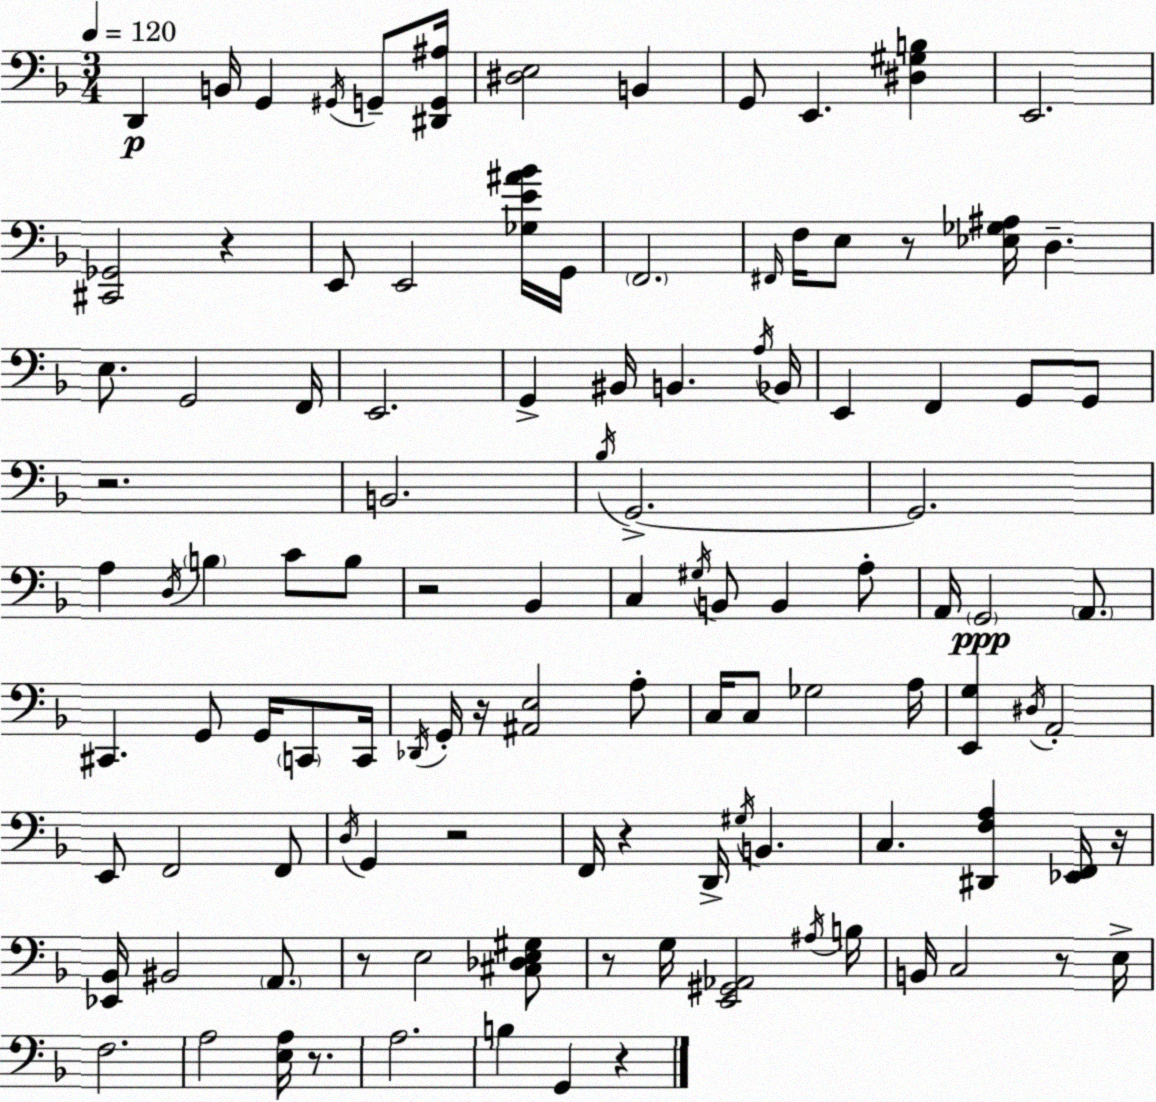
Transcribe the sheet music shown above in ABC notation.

X:1
T:
M:3/4
L:1/8
Q:1/4=120
K:Dm clef=bass
!p!D,,2 =B,,/2 G,,2 {/^G,,/2} !tenuto!=G,, [^D,,=G,,^A,]/2 | [^D,E,]4 =B,,2 | G,, E,,3 [^D,^G,=B,]2 | E,,6 |
[^C,,_G,,]4 z2 | E,, E,,4 [_G,E^AB]/2 =G,,/2 | F,,6 | {^F,,/2} =F,/2 E, z [_E,_G,^A,]/2 !tenuto!D,3 |
E,3/2 G,,4 F,,/2 | E,,6 | !accent!G,,2 ^B,,/2 =B,,3 {/A,/2} _B,,/2 | E,,2 F,,2 G,, G,, |
z6 | =B,,6 | {/B,/2} !accent!G,,6- | G,,6 |
A,2 {/D,/2} =B,2 C =B, | z4 B,,2 | C,2 {/^G,/2} =B,, =B,,2 .A, | A,,/2 !ppp!G,,4 A,,3/2 |
^C,,3 G,, G,,/2 =C,, =C,,/2 | {/_D,,/2} .G,,/2 z/2 [^A,,E,]4 .=A, | C,/2 C, _G,4 A,/2 | [E,,G,]2 {/^D,/2} .A,,4 |
E,, F,,4 F,, | {/D,/2} G,,2 z4 | F,,/2 z2 !accent!D,,/2 {/^G,/2} =B,,3 | C,3 [^D,,F,A,]2 [_E,,F,,]/2 z/2 |
[_E,,B,,]/2 ^B,,4 A,,3/2 | z E,4 [^C,_D,E,^G,] | z G,/2 [E,,^G,,_A,,]4 {/^A,/2} =B,/2 | =B,,/2 C,4 z !accent!E,/2 |
F,6 | A,4 [E,A,]/2 z3/2 | A,6 | =B,2 G,,2 z2 |]